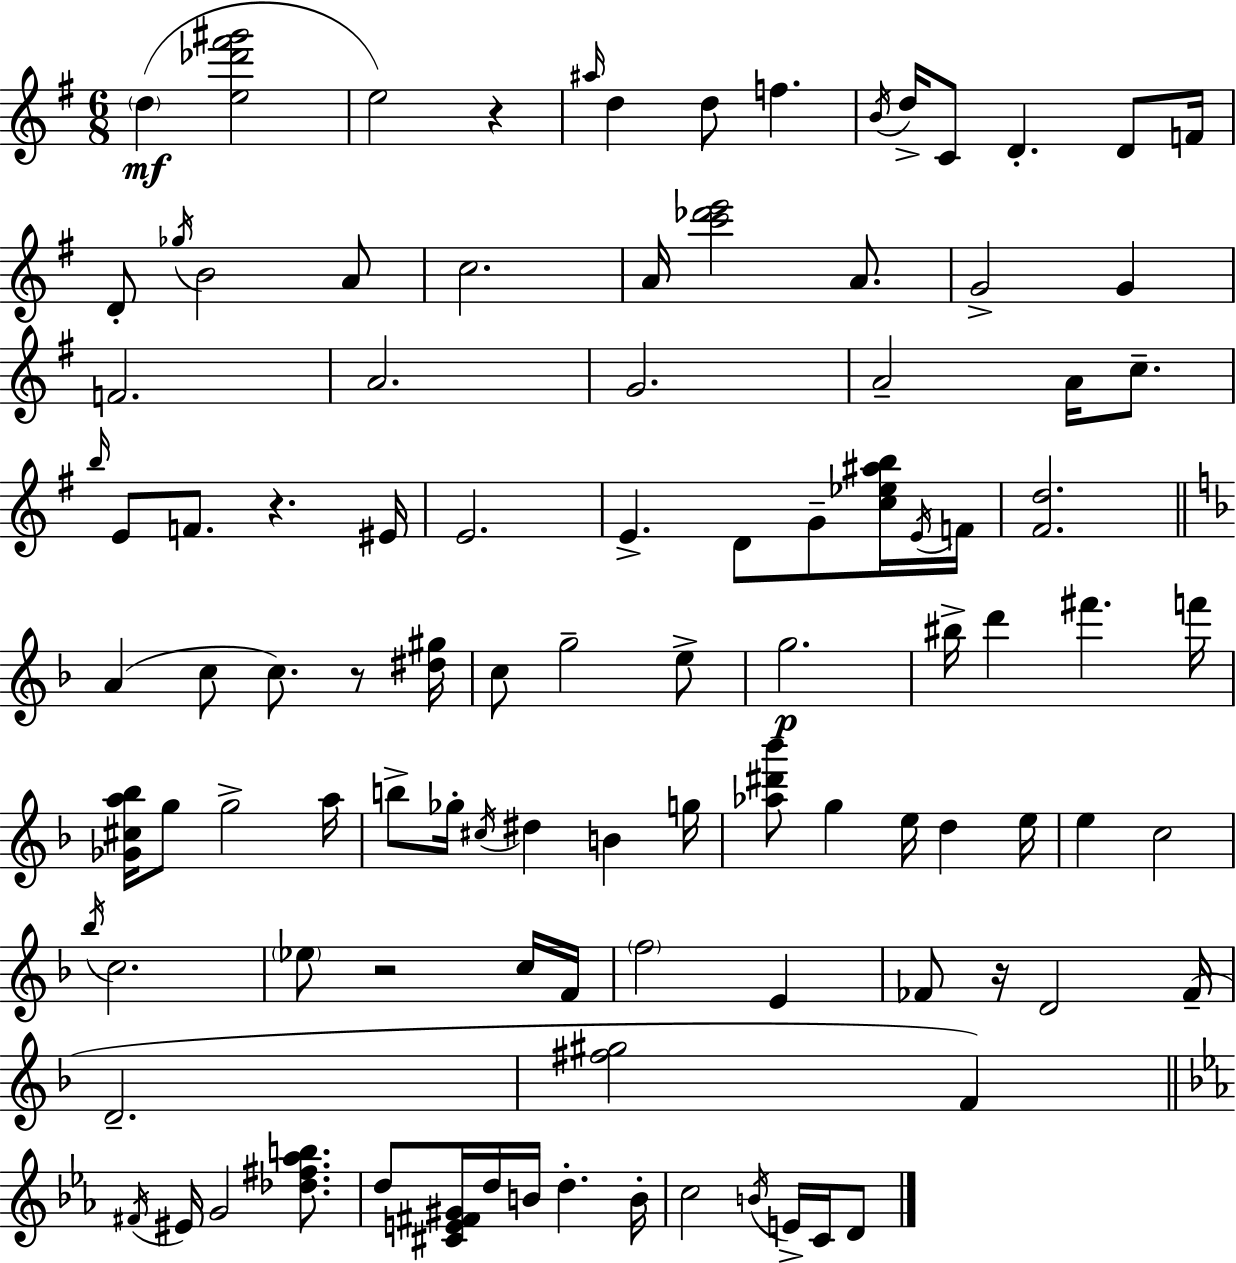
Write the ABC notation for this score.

X:1
T:
M:6/8
L:1/8
K:G
(!mf!d2 [e_d'f'^g']4 | e4) z2 | {^a/2} d2 d =f3 | {/B/2} !accent!d/2 C .D3 D =F/2 |
.D {/_g/2} B4 A | c6 | A/2 [c'_d'e']4 A3/2 | !accent!G4 G2 |
=F6 | A6 | G6 | !tenuto!A4 A/2 !tenuto!c3/2 |
{b/2} E =F3/2 z3 ^E/2 | E6 | !accent!E3 D !tenuto!G [c_e^ab]/2 {/=E/2} =F/2 | [Fd]6 ||
K:Dm
(A2 c c3/2) z [^d^g]/2 | c !tenuto!g4 !accent!e | !p!g6 | !accent!^b/2 d'2 ^f'3 =f'/2 |
[_G^cab]/2 =g !accent!=g4 a/2 | !accent!=b ._g/2 {/^c/2} ^d2 =B2 =g/2 | [_a^d'b'] g2 e/2 =d2 e/2 | e2 c4 |
{/b/2} c6 | _e z4 c/2 F/2 | f4 E2 | _F z/2 D4 (!tenuto!_F/2 |
!tenuto!D6 | [^f^g]4 =F2) ||
K:Eb
{/^F/2} ^E/2 G4 [_d^fa=b]3/2 | d [^C=E^F^G]/2 d/2 =B/2 .d3 .=B/2 | c4 {/=B/2} !accent!=E/2 C/2 D |]